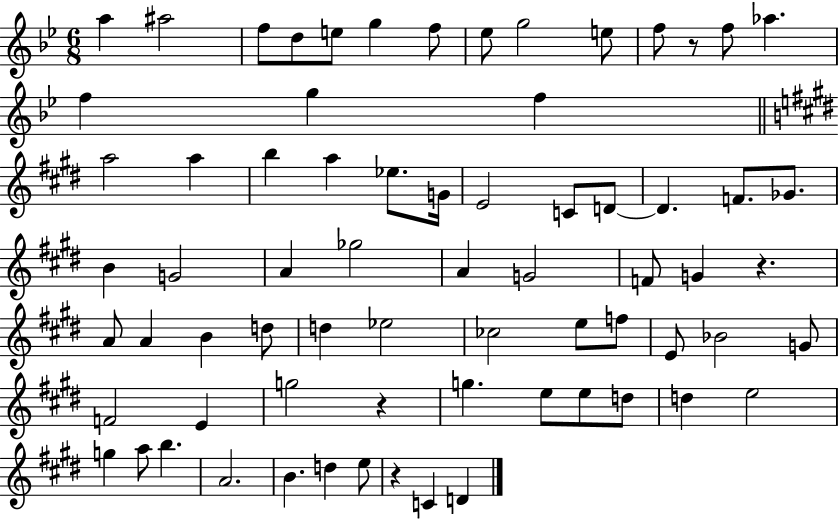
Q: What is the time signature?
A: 6/8